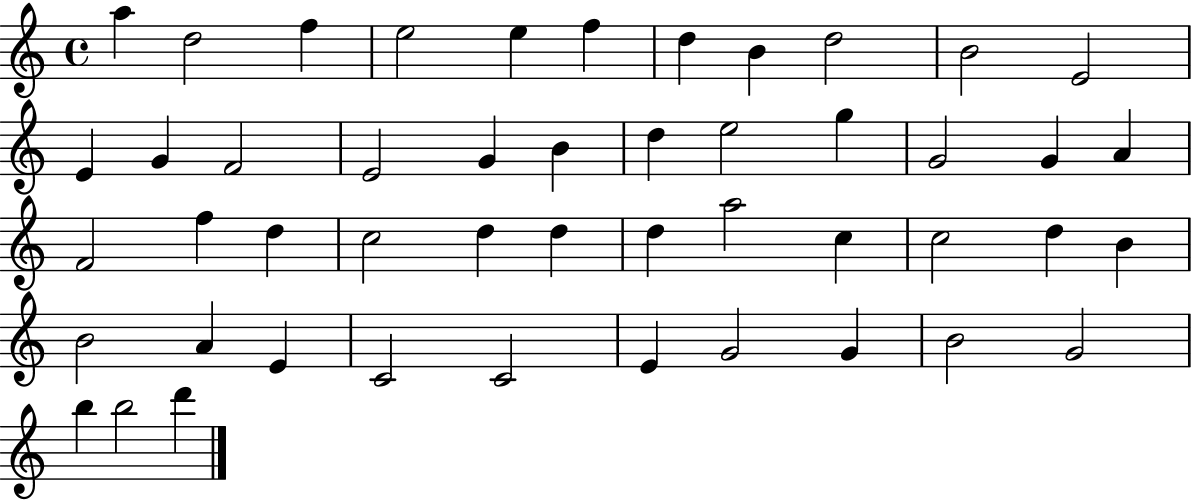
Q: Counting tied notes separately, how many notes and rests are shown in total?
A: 48